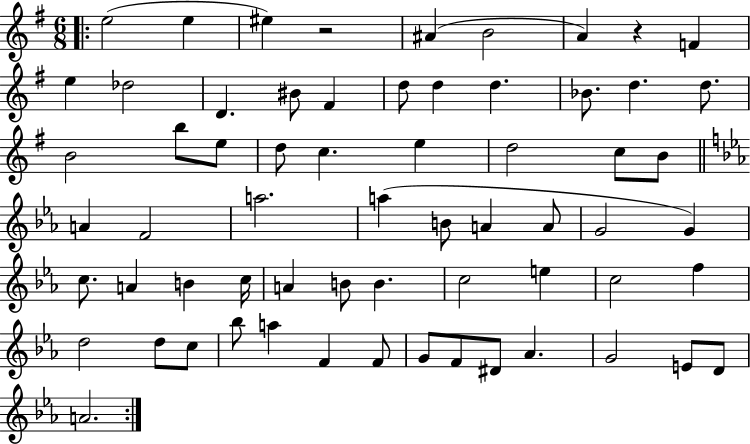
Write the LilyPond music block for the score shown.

{
  \clef treble
  \numericTimeSignature
  \time 6/8
  \key g \major
  \repeat volta 2 { \bar ".|:" e''2( e''4 | eis''4) r2 | ais'4( b'2 | a'4) r4 f'4 | \break e''4 des''2 | d'4. bis'8 fis'4 | d''8 d''4 d''4. | bes'8. d''4. d''8. | \break b'2 b''8 e''8 | d''8 c''4. e''4 | d''2 c''8 b'8 | \bar "||" \break \key ees \major a'4 f'2 | a''2. | a''4( b'8 a'4 a'8 | g'2 g'4) | \break c''8. a'4 b'4 c''16 | a'4 b'8 b'4. | c''2 e''4 | c''2 f''4 | \break d''2 d''8 c''8 | bes''8 a''4 f'4 f'8 | g'8 f'8 dis'8 aes'4. | g'2 e'8 d'8 | \break a'2. | }
}